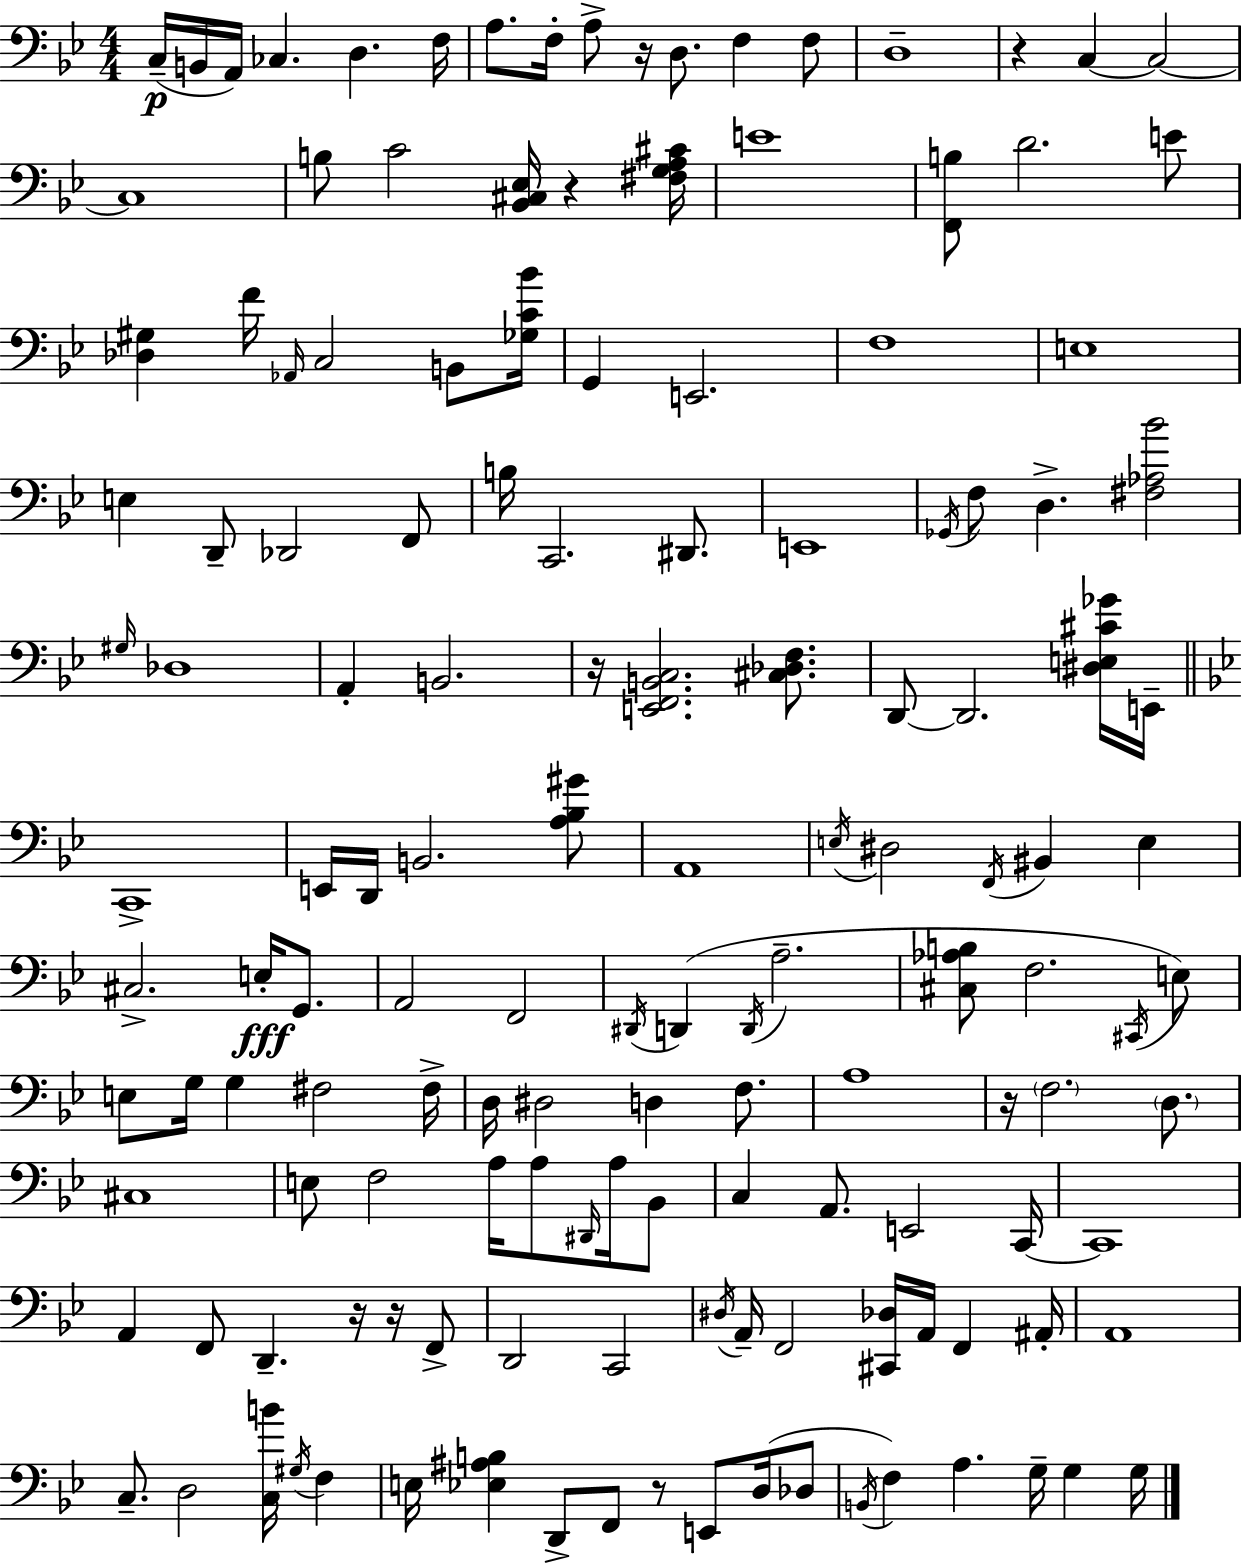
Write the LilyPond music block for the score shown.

{
  \clef bass
  \numericTimeSignature
  \time 4/4
  \key g \minor
  c16--(\p b,16 a,16) ces4. d4. f16 | a8. f16-. a8-> r16 d8. f4 f8 | d1-- | r4 c4~ c2~ | \break c1 | b8 c'2 <bes, cis ees>16 r4 <fis g a cis'>16 | e'1 | <f, b>8 d'2. e'8 | \break <des gis>4 f'16 \grace { aes,16 } c2 b,8 <ges c' bes'>16 | g,4 e,2. | f1 | e1 | \break e4 d,8-- des,2 f,8 | b16 c,2. dis,8. | e,1 | \acciaccatura { ges,16 } f8 d4.-> <fis aes bes'>2 | \break \grace { gis16 } des1 | a,4-. b,2. | r16 <e, f, b, c>2. <cis des f>8. | d,8~ d,2. <dis e cis' ges'>16 e,16-- | \break \bar "||" \break \key bes \major c,1-> | e,16 d,16 b,2. <a bes gis'>8 | a,1 | \acciaccatura { e16 } dis2 \acciaccatura { f,16 } bis,4 e4 | \break cis2.-> e16-.\fff g,8. | a,2 f,2 | \acciaccatura { dis,16 } d,4( \acciaccatura { d,16 } a2.-- | <cis aes b>8 f2. \acciaccatura { cis,16 }) e8 | \break e8 g16 g4 fis2 fis16-> | d16 dis2 d4 f8. | a1 | r16 \parenthesize f2. \parenthesize d8. | \break cis1 | e8 f2 a16 a8 \grace { dis,16 } a16 bes,8 | c4 a,8. e,2 c,16~ | c,1 | \break a,4 f,8 d,4.-- r16 r16 f,8-> | d,2 c,2 | \acciaccatura { dis16 } a,16-- f,2 <cis, des>16 a,16 f,4 ais,16-. | a,1 | \break c8.-- d2 <c b'>16 \acciaccatura { gis16 } f4 | e16 <ees ais b>4 d,8-> f,8 r8 e,8 d16( des8 | \acciaccatura { b,16 } f4) a4. g16-- g4 g16 | \bar "|."
}